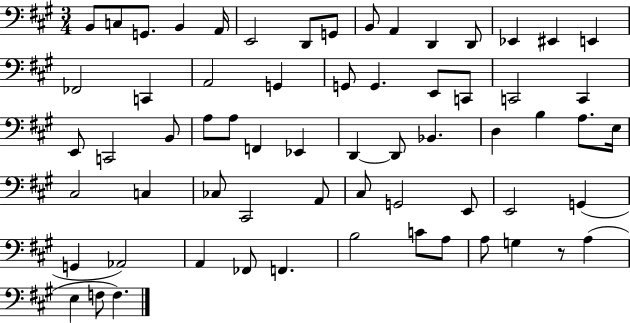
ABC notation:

X:1
T:
M:3/4
L:1/8
K:A clef=bass
B,, =C, =G,,3/2 B,,2 A,,/2 | E,,4 D,, =G,, | B,, A,,2 D,,2 D,, | _E,,2 ^E,,2 =E,,2 |
_F,,4 =C,,2 | A,,4 =G,,2 | =G,, =G,,3 E,, =C,, | =C,,4 =C,,2 |
E,, =C,,4 B,, | A, A, =F,,2 _E,,2 | D,,2- D,, _B,,3 | D,2 B,2 A,3/2 E,/2 |
C,4 =C,2 | _C, ^C,,4 A,, | C, =G,,4 E,, | E,,4 (=G,,2 |
=G,,2 _A,,4) | A,,2 _F,, =F,,3 | B,4 =C A, | A, =G,2 z (A,2 |
E,2 =F, =F,3) |]